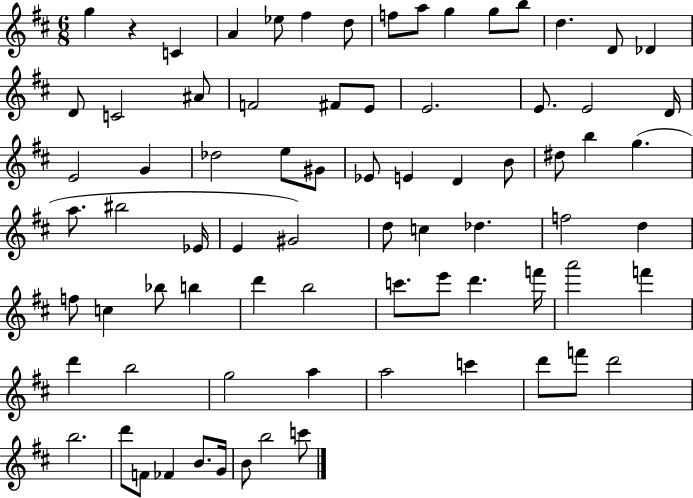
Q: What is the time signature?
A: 6/8